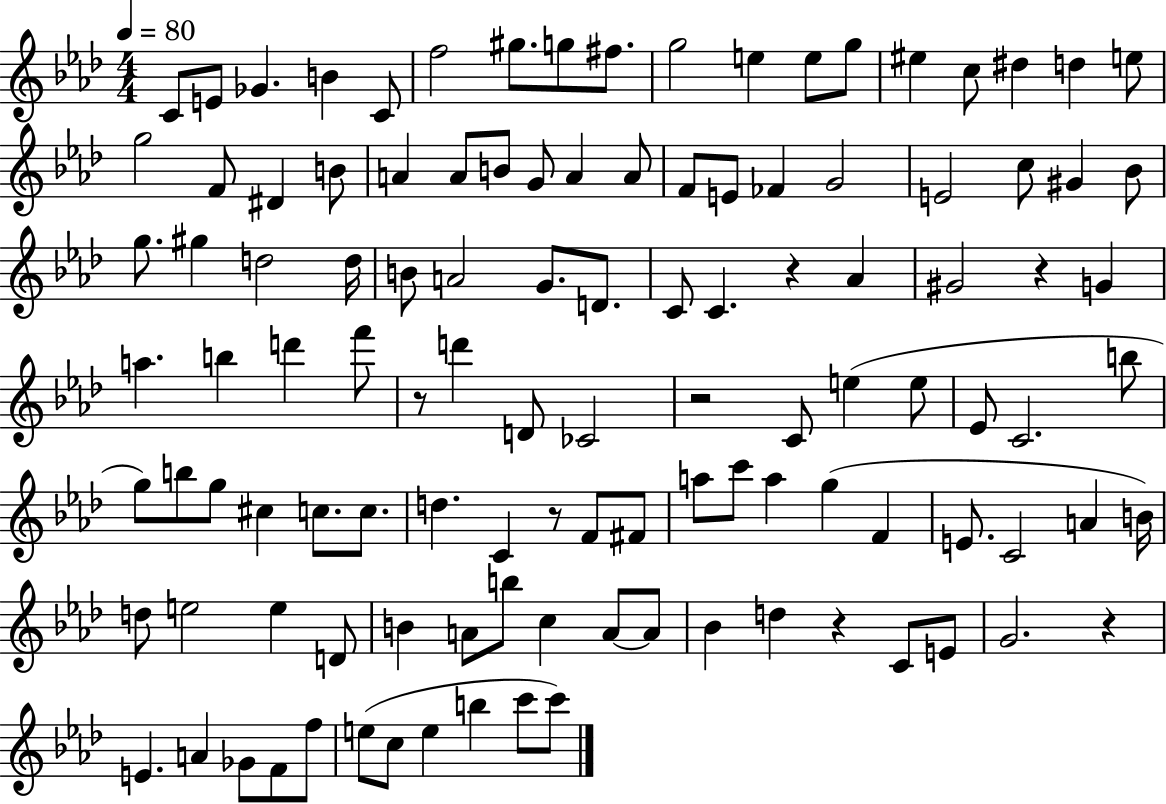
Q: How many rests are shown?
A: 7